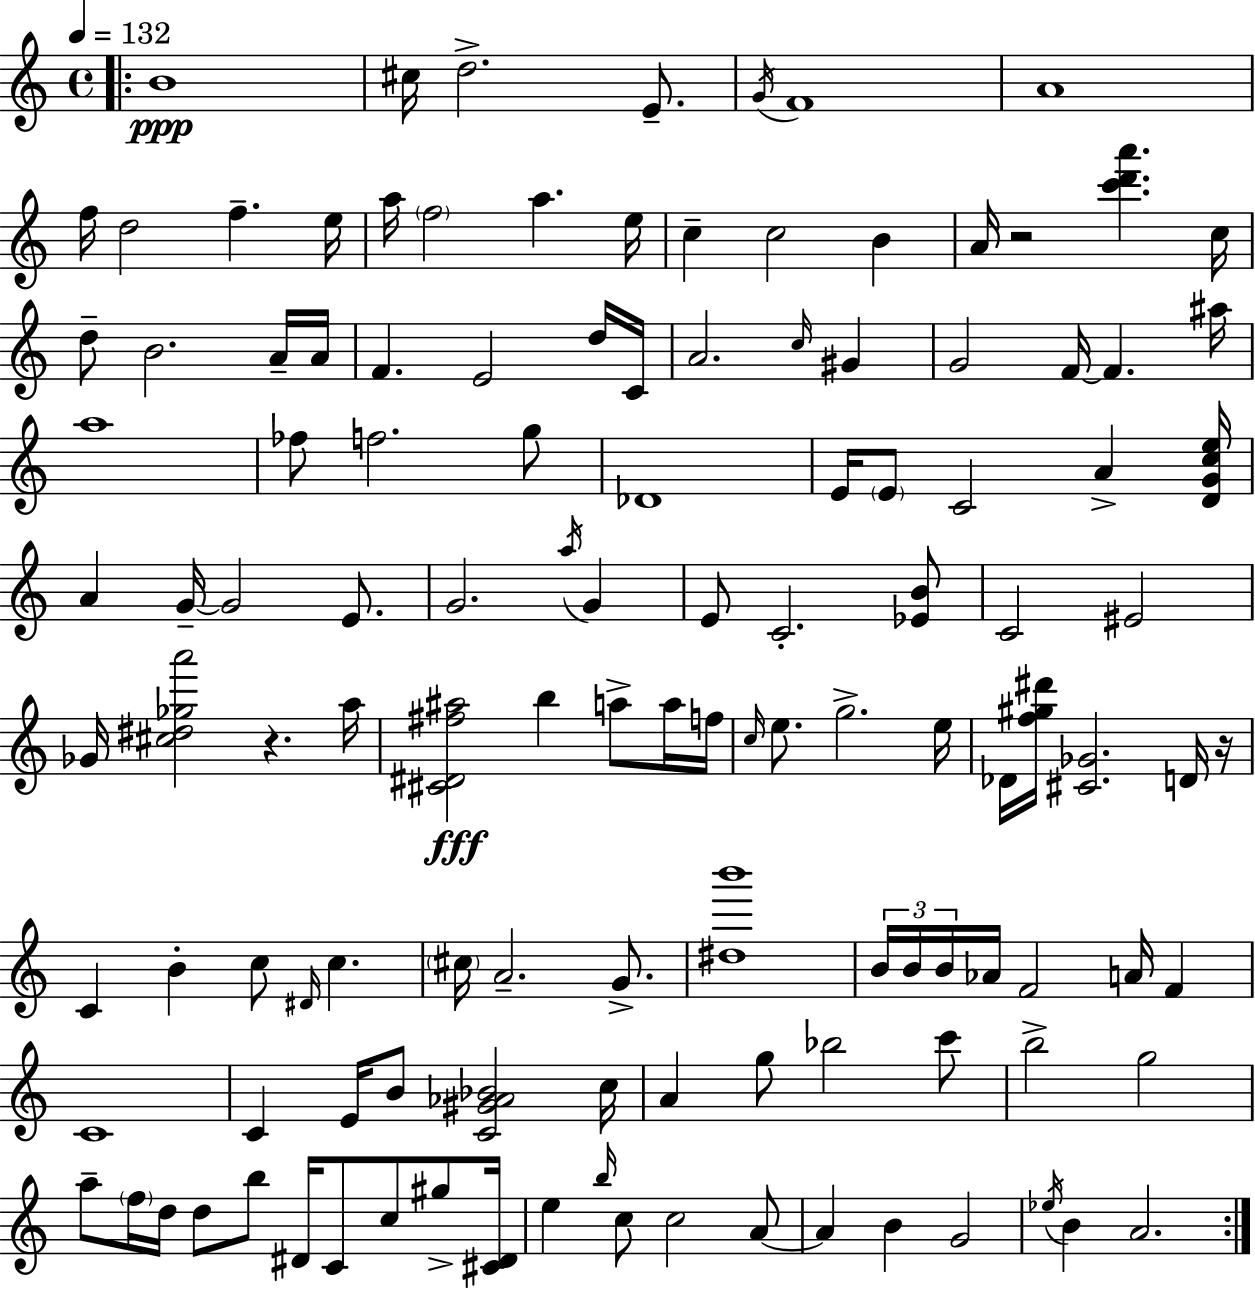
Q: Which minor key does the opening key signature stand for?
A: A minor